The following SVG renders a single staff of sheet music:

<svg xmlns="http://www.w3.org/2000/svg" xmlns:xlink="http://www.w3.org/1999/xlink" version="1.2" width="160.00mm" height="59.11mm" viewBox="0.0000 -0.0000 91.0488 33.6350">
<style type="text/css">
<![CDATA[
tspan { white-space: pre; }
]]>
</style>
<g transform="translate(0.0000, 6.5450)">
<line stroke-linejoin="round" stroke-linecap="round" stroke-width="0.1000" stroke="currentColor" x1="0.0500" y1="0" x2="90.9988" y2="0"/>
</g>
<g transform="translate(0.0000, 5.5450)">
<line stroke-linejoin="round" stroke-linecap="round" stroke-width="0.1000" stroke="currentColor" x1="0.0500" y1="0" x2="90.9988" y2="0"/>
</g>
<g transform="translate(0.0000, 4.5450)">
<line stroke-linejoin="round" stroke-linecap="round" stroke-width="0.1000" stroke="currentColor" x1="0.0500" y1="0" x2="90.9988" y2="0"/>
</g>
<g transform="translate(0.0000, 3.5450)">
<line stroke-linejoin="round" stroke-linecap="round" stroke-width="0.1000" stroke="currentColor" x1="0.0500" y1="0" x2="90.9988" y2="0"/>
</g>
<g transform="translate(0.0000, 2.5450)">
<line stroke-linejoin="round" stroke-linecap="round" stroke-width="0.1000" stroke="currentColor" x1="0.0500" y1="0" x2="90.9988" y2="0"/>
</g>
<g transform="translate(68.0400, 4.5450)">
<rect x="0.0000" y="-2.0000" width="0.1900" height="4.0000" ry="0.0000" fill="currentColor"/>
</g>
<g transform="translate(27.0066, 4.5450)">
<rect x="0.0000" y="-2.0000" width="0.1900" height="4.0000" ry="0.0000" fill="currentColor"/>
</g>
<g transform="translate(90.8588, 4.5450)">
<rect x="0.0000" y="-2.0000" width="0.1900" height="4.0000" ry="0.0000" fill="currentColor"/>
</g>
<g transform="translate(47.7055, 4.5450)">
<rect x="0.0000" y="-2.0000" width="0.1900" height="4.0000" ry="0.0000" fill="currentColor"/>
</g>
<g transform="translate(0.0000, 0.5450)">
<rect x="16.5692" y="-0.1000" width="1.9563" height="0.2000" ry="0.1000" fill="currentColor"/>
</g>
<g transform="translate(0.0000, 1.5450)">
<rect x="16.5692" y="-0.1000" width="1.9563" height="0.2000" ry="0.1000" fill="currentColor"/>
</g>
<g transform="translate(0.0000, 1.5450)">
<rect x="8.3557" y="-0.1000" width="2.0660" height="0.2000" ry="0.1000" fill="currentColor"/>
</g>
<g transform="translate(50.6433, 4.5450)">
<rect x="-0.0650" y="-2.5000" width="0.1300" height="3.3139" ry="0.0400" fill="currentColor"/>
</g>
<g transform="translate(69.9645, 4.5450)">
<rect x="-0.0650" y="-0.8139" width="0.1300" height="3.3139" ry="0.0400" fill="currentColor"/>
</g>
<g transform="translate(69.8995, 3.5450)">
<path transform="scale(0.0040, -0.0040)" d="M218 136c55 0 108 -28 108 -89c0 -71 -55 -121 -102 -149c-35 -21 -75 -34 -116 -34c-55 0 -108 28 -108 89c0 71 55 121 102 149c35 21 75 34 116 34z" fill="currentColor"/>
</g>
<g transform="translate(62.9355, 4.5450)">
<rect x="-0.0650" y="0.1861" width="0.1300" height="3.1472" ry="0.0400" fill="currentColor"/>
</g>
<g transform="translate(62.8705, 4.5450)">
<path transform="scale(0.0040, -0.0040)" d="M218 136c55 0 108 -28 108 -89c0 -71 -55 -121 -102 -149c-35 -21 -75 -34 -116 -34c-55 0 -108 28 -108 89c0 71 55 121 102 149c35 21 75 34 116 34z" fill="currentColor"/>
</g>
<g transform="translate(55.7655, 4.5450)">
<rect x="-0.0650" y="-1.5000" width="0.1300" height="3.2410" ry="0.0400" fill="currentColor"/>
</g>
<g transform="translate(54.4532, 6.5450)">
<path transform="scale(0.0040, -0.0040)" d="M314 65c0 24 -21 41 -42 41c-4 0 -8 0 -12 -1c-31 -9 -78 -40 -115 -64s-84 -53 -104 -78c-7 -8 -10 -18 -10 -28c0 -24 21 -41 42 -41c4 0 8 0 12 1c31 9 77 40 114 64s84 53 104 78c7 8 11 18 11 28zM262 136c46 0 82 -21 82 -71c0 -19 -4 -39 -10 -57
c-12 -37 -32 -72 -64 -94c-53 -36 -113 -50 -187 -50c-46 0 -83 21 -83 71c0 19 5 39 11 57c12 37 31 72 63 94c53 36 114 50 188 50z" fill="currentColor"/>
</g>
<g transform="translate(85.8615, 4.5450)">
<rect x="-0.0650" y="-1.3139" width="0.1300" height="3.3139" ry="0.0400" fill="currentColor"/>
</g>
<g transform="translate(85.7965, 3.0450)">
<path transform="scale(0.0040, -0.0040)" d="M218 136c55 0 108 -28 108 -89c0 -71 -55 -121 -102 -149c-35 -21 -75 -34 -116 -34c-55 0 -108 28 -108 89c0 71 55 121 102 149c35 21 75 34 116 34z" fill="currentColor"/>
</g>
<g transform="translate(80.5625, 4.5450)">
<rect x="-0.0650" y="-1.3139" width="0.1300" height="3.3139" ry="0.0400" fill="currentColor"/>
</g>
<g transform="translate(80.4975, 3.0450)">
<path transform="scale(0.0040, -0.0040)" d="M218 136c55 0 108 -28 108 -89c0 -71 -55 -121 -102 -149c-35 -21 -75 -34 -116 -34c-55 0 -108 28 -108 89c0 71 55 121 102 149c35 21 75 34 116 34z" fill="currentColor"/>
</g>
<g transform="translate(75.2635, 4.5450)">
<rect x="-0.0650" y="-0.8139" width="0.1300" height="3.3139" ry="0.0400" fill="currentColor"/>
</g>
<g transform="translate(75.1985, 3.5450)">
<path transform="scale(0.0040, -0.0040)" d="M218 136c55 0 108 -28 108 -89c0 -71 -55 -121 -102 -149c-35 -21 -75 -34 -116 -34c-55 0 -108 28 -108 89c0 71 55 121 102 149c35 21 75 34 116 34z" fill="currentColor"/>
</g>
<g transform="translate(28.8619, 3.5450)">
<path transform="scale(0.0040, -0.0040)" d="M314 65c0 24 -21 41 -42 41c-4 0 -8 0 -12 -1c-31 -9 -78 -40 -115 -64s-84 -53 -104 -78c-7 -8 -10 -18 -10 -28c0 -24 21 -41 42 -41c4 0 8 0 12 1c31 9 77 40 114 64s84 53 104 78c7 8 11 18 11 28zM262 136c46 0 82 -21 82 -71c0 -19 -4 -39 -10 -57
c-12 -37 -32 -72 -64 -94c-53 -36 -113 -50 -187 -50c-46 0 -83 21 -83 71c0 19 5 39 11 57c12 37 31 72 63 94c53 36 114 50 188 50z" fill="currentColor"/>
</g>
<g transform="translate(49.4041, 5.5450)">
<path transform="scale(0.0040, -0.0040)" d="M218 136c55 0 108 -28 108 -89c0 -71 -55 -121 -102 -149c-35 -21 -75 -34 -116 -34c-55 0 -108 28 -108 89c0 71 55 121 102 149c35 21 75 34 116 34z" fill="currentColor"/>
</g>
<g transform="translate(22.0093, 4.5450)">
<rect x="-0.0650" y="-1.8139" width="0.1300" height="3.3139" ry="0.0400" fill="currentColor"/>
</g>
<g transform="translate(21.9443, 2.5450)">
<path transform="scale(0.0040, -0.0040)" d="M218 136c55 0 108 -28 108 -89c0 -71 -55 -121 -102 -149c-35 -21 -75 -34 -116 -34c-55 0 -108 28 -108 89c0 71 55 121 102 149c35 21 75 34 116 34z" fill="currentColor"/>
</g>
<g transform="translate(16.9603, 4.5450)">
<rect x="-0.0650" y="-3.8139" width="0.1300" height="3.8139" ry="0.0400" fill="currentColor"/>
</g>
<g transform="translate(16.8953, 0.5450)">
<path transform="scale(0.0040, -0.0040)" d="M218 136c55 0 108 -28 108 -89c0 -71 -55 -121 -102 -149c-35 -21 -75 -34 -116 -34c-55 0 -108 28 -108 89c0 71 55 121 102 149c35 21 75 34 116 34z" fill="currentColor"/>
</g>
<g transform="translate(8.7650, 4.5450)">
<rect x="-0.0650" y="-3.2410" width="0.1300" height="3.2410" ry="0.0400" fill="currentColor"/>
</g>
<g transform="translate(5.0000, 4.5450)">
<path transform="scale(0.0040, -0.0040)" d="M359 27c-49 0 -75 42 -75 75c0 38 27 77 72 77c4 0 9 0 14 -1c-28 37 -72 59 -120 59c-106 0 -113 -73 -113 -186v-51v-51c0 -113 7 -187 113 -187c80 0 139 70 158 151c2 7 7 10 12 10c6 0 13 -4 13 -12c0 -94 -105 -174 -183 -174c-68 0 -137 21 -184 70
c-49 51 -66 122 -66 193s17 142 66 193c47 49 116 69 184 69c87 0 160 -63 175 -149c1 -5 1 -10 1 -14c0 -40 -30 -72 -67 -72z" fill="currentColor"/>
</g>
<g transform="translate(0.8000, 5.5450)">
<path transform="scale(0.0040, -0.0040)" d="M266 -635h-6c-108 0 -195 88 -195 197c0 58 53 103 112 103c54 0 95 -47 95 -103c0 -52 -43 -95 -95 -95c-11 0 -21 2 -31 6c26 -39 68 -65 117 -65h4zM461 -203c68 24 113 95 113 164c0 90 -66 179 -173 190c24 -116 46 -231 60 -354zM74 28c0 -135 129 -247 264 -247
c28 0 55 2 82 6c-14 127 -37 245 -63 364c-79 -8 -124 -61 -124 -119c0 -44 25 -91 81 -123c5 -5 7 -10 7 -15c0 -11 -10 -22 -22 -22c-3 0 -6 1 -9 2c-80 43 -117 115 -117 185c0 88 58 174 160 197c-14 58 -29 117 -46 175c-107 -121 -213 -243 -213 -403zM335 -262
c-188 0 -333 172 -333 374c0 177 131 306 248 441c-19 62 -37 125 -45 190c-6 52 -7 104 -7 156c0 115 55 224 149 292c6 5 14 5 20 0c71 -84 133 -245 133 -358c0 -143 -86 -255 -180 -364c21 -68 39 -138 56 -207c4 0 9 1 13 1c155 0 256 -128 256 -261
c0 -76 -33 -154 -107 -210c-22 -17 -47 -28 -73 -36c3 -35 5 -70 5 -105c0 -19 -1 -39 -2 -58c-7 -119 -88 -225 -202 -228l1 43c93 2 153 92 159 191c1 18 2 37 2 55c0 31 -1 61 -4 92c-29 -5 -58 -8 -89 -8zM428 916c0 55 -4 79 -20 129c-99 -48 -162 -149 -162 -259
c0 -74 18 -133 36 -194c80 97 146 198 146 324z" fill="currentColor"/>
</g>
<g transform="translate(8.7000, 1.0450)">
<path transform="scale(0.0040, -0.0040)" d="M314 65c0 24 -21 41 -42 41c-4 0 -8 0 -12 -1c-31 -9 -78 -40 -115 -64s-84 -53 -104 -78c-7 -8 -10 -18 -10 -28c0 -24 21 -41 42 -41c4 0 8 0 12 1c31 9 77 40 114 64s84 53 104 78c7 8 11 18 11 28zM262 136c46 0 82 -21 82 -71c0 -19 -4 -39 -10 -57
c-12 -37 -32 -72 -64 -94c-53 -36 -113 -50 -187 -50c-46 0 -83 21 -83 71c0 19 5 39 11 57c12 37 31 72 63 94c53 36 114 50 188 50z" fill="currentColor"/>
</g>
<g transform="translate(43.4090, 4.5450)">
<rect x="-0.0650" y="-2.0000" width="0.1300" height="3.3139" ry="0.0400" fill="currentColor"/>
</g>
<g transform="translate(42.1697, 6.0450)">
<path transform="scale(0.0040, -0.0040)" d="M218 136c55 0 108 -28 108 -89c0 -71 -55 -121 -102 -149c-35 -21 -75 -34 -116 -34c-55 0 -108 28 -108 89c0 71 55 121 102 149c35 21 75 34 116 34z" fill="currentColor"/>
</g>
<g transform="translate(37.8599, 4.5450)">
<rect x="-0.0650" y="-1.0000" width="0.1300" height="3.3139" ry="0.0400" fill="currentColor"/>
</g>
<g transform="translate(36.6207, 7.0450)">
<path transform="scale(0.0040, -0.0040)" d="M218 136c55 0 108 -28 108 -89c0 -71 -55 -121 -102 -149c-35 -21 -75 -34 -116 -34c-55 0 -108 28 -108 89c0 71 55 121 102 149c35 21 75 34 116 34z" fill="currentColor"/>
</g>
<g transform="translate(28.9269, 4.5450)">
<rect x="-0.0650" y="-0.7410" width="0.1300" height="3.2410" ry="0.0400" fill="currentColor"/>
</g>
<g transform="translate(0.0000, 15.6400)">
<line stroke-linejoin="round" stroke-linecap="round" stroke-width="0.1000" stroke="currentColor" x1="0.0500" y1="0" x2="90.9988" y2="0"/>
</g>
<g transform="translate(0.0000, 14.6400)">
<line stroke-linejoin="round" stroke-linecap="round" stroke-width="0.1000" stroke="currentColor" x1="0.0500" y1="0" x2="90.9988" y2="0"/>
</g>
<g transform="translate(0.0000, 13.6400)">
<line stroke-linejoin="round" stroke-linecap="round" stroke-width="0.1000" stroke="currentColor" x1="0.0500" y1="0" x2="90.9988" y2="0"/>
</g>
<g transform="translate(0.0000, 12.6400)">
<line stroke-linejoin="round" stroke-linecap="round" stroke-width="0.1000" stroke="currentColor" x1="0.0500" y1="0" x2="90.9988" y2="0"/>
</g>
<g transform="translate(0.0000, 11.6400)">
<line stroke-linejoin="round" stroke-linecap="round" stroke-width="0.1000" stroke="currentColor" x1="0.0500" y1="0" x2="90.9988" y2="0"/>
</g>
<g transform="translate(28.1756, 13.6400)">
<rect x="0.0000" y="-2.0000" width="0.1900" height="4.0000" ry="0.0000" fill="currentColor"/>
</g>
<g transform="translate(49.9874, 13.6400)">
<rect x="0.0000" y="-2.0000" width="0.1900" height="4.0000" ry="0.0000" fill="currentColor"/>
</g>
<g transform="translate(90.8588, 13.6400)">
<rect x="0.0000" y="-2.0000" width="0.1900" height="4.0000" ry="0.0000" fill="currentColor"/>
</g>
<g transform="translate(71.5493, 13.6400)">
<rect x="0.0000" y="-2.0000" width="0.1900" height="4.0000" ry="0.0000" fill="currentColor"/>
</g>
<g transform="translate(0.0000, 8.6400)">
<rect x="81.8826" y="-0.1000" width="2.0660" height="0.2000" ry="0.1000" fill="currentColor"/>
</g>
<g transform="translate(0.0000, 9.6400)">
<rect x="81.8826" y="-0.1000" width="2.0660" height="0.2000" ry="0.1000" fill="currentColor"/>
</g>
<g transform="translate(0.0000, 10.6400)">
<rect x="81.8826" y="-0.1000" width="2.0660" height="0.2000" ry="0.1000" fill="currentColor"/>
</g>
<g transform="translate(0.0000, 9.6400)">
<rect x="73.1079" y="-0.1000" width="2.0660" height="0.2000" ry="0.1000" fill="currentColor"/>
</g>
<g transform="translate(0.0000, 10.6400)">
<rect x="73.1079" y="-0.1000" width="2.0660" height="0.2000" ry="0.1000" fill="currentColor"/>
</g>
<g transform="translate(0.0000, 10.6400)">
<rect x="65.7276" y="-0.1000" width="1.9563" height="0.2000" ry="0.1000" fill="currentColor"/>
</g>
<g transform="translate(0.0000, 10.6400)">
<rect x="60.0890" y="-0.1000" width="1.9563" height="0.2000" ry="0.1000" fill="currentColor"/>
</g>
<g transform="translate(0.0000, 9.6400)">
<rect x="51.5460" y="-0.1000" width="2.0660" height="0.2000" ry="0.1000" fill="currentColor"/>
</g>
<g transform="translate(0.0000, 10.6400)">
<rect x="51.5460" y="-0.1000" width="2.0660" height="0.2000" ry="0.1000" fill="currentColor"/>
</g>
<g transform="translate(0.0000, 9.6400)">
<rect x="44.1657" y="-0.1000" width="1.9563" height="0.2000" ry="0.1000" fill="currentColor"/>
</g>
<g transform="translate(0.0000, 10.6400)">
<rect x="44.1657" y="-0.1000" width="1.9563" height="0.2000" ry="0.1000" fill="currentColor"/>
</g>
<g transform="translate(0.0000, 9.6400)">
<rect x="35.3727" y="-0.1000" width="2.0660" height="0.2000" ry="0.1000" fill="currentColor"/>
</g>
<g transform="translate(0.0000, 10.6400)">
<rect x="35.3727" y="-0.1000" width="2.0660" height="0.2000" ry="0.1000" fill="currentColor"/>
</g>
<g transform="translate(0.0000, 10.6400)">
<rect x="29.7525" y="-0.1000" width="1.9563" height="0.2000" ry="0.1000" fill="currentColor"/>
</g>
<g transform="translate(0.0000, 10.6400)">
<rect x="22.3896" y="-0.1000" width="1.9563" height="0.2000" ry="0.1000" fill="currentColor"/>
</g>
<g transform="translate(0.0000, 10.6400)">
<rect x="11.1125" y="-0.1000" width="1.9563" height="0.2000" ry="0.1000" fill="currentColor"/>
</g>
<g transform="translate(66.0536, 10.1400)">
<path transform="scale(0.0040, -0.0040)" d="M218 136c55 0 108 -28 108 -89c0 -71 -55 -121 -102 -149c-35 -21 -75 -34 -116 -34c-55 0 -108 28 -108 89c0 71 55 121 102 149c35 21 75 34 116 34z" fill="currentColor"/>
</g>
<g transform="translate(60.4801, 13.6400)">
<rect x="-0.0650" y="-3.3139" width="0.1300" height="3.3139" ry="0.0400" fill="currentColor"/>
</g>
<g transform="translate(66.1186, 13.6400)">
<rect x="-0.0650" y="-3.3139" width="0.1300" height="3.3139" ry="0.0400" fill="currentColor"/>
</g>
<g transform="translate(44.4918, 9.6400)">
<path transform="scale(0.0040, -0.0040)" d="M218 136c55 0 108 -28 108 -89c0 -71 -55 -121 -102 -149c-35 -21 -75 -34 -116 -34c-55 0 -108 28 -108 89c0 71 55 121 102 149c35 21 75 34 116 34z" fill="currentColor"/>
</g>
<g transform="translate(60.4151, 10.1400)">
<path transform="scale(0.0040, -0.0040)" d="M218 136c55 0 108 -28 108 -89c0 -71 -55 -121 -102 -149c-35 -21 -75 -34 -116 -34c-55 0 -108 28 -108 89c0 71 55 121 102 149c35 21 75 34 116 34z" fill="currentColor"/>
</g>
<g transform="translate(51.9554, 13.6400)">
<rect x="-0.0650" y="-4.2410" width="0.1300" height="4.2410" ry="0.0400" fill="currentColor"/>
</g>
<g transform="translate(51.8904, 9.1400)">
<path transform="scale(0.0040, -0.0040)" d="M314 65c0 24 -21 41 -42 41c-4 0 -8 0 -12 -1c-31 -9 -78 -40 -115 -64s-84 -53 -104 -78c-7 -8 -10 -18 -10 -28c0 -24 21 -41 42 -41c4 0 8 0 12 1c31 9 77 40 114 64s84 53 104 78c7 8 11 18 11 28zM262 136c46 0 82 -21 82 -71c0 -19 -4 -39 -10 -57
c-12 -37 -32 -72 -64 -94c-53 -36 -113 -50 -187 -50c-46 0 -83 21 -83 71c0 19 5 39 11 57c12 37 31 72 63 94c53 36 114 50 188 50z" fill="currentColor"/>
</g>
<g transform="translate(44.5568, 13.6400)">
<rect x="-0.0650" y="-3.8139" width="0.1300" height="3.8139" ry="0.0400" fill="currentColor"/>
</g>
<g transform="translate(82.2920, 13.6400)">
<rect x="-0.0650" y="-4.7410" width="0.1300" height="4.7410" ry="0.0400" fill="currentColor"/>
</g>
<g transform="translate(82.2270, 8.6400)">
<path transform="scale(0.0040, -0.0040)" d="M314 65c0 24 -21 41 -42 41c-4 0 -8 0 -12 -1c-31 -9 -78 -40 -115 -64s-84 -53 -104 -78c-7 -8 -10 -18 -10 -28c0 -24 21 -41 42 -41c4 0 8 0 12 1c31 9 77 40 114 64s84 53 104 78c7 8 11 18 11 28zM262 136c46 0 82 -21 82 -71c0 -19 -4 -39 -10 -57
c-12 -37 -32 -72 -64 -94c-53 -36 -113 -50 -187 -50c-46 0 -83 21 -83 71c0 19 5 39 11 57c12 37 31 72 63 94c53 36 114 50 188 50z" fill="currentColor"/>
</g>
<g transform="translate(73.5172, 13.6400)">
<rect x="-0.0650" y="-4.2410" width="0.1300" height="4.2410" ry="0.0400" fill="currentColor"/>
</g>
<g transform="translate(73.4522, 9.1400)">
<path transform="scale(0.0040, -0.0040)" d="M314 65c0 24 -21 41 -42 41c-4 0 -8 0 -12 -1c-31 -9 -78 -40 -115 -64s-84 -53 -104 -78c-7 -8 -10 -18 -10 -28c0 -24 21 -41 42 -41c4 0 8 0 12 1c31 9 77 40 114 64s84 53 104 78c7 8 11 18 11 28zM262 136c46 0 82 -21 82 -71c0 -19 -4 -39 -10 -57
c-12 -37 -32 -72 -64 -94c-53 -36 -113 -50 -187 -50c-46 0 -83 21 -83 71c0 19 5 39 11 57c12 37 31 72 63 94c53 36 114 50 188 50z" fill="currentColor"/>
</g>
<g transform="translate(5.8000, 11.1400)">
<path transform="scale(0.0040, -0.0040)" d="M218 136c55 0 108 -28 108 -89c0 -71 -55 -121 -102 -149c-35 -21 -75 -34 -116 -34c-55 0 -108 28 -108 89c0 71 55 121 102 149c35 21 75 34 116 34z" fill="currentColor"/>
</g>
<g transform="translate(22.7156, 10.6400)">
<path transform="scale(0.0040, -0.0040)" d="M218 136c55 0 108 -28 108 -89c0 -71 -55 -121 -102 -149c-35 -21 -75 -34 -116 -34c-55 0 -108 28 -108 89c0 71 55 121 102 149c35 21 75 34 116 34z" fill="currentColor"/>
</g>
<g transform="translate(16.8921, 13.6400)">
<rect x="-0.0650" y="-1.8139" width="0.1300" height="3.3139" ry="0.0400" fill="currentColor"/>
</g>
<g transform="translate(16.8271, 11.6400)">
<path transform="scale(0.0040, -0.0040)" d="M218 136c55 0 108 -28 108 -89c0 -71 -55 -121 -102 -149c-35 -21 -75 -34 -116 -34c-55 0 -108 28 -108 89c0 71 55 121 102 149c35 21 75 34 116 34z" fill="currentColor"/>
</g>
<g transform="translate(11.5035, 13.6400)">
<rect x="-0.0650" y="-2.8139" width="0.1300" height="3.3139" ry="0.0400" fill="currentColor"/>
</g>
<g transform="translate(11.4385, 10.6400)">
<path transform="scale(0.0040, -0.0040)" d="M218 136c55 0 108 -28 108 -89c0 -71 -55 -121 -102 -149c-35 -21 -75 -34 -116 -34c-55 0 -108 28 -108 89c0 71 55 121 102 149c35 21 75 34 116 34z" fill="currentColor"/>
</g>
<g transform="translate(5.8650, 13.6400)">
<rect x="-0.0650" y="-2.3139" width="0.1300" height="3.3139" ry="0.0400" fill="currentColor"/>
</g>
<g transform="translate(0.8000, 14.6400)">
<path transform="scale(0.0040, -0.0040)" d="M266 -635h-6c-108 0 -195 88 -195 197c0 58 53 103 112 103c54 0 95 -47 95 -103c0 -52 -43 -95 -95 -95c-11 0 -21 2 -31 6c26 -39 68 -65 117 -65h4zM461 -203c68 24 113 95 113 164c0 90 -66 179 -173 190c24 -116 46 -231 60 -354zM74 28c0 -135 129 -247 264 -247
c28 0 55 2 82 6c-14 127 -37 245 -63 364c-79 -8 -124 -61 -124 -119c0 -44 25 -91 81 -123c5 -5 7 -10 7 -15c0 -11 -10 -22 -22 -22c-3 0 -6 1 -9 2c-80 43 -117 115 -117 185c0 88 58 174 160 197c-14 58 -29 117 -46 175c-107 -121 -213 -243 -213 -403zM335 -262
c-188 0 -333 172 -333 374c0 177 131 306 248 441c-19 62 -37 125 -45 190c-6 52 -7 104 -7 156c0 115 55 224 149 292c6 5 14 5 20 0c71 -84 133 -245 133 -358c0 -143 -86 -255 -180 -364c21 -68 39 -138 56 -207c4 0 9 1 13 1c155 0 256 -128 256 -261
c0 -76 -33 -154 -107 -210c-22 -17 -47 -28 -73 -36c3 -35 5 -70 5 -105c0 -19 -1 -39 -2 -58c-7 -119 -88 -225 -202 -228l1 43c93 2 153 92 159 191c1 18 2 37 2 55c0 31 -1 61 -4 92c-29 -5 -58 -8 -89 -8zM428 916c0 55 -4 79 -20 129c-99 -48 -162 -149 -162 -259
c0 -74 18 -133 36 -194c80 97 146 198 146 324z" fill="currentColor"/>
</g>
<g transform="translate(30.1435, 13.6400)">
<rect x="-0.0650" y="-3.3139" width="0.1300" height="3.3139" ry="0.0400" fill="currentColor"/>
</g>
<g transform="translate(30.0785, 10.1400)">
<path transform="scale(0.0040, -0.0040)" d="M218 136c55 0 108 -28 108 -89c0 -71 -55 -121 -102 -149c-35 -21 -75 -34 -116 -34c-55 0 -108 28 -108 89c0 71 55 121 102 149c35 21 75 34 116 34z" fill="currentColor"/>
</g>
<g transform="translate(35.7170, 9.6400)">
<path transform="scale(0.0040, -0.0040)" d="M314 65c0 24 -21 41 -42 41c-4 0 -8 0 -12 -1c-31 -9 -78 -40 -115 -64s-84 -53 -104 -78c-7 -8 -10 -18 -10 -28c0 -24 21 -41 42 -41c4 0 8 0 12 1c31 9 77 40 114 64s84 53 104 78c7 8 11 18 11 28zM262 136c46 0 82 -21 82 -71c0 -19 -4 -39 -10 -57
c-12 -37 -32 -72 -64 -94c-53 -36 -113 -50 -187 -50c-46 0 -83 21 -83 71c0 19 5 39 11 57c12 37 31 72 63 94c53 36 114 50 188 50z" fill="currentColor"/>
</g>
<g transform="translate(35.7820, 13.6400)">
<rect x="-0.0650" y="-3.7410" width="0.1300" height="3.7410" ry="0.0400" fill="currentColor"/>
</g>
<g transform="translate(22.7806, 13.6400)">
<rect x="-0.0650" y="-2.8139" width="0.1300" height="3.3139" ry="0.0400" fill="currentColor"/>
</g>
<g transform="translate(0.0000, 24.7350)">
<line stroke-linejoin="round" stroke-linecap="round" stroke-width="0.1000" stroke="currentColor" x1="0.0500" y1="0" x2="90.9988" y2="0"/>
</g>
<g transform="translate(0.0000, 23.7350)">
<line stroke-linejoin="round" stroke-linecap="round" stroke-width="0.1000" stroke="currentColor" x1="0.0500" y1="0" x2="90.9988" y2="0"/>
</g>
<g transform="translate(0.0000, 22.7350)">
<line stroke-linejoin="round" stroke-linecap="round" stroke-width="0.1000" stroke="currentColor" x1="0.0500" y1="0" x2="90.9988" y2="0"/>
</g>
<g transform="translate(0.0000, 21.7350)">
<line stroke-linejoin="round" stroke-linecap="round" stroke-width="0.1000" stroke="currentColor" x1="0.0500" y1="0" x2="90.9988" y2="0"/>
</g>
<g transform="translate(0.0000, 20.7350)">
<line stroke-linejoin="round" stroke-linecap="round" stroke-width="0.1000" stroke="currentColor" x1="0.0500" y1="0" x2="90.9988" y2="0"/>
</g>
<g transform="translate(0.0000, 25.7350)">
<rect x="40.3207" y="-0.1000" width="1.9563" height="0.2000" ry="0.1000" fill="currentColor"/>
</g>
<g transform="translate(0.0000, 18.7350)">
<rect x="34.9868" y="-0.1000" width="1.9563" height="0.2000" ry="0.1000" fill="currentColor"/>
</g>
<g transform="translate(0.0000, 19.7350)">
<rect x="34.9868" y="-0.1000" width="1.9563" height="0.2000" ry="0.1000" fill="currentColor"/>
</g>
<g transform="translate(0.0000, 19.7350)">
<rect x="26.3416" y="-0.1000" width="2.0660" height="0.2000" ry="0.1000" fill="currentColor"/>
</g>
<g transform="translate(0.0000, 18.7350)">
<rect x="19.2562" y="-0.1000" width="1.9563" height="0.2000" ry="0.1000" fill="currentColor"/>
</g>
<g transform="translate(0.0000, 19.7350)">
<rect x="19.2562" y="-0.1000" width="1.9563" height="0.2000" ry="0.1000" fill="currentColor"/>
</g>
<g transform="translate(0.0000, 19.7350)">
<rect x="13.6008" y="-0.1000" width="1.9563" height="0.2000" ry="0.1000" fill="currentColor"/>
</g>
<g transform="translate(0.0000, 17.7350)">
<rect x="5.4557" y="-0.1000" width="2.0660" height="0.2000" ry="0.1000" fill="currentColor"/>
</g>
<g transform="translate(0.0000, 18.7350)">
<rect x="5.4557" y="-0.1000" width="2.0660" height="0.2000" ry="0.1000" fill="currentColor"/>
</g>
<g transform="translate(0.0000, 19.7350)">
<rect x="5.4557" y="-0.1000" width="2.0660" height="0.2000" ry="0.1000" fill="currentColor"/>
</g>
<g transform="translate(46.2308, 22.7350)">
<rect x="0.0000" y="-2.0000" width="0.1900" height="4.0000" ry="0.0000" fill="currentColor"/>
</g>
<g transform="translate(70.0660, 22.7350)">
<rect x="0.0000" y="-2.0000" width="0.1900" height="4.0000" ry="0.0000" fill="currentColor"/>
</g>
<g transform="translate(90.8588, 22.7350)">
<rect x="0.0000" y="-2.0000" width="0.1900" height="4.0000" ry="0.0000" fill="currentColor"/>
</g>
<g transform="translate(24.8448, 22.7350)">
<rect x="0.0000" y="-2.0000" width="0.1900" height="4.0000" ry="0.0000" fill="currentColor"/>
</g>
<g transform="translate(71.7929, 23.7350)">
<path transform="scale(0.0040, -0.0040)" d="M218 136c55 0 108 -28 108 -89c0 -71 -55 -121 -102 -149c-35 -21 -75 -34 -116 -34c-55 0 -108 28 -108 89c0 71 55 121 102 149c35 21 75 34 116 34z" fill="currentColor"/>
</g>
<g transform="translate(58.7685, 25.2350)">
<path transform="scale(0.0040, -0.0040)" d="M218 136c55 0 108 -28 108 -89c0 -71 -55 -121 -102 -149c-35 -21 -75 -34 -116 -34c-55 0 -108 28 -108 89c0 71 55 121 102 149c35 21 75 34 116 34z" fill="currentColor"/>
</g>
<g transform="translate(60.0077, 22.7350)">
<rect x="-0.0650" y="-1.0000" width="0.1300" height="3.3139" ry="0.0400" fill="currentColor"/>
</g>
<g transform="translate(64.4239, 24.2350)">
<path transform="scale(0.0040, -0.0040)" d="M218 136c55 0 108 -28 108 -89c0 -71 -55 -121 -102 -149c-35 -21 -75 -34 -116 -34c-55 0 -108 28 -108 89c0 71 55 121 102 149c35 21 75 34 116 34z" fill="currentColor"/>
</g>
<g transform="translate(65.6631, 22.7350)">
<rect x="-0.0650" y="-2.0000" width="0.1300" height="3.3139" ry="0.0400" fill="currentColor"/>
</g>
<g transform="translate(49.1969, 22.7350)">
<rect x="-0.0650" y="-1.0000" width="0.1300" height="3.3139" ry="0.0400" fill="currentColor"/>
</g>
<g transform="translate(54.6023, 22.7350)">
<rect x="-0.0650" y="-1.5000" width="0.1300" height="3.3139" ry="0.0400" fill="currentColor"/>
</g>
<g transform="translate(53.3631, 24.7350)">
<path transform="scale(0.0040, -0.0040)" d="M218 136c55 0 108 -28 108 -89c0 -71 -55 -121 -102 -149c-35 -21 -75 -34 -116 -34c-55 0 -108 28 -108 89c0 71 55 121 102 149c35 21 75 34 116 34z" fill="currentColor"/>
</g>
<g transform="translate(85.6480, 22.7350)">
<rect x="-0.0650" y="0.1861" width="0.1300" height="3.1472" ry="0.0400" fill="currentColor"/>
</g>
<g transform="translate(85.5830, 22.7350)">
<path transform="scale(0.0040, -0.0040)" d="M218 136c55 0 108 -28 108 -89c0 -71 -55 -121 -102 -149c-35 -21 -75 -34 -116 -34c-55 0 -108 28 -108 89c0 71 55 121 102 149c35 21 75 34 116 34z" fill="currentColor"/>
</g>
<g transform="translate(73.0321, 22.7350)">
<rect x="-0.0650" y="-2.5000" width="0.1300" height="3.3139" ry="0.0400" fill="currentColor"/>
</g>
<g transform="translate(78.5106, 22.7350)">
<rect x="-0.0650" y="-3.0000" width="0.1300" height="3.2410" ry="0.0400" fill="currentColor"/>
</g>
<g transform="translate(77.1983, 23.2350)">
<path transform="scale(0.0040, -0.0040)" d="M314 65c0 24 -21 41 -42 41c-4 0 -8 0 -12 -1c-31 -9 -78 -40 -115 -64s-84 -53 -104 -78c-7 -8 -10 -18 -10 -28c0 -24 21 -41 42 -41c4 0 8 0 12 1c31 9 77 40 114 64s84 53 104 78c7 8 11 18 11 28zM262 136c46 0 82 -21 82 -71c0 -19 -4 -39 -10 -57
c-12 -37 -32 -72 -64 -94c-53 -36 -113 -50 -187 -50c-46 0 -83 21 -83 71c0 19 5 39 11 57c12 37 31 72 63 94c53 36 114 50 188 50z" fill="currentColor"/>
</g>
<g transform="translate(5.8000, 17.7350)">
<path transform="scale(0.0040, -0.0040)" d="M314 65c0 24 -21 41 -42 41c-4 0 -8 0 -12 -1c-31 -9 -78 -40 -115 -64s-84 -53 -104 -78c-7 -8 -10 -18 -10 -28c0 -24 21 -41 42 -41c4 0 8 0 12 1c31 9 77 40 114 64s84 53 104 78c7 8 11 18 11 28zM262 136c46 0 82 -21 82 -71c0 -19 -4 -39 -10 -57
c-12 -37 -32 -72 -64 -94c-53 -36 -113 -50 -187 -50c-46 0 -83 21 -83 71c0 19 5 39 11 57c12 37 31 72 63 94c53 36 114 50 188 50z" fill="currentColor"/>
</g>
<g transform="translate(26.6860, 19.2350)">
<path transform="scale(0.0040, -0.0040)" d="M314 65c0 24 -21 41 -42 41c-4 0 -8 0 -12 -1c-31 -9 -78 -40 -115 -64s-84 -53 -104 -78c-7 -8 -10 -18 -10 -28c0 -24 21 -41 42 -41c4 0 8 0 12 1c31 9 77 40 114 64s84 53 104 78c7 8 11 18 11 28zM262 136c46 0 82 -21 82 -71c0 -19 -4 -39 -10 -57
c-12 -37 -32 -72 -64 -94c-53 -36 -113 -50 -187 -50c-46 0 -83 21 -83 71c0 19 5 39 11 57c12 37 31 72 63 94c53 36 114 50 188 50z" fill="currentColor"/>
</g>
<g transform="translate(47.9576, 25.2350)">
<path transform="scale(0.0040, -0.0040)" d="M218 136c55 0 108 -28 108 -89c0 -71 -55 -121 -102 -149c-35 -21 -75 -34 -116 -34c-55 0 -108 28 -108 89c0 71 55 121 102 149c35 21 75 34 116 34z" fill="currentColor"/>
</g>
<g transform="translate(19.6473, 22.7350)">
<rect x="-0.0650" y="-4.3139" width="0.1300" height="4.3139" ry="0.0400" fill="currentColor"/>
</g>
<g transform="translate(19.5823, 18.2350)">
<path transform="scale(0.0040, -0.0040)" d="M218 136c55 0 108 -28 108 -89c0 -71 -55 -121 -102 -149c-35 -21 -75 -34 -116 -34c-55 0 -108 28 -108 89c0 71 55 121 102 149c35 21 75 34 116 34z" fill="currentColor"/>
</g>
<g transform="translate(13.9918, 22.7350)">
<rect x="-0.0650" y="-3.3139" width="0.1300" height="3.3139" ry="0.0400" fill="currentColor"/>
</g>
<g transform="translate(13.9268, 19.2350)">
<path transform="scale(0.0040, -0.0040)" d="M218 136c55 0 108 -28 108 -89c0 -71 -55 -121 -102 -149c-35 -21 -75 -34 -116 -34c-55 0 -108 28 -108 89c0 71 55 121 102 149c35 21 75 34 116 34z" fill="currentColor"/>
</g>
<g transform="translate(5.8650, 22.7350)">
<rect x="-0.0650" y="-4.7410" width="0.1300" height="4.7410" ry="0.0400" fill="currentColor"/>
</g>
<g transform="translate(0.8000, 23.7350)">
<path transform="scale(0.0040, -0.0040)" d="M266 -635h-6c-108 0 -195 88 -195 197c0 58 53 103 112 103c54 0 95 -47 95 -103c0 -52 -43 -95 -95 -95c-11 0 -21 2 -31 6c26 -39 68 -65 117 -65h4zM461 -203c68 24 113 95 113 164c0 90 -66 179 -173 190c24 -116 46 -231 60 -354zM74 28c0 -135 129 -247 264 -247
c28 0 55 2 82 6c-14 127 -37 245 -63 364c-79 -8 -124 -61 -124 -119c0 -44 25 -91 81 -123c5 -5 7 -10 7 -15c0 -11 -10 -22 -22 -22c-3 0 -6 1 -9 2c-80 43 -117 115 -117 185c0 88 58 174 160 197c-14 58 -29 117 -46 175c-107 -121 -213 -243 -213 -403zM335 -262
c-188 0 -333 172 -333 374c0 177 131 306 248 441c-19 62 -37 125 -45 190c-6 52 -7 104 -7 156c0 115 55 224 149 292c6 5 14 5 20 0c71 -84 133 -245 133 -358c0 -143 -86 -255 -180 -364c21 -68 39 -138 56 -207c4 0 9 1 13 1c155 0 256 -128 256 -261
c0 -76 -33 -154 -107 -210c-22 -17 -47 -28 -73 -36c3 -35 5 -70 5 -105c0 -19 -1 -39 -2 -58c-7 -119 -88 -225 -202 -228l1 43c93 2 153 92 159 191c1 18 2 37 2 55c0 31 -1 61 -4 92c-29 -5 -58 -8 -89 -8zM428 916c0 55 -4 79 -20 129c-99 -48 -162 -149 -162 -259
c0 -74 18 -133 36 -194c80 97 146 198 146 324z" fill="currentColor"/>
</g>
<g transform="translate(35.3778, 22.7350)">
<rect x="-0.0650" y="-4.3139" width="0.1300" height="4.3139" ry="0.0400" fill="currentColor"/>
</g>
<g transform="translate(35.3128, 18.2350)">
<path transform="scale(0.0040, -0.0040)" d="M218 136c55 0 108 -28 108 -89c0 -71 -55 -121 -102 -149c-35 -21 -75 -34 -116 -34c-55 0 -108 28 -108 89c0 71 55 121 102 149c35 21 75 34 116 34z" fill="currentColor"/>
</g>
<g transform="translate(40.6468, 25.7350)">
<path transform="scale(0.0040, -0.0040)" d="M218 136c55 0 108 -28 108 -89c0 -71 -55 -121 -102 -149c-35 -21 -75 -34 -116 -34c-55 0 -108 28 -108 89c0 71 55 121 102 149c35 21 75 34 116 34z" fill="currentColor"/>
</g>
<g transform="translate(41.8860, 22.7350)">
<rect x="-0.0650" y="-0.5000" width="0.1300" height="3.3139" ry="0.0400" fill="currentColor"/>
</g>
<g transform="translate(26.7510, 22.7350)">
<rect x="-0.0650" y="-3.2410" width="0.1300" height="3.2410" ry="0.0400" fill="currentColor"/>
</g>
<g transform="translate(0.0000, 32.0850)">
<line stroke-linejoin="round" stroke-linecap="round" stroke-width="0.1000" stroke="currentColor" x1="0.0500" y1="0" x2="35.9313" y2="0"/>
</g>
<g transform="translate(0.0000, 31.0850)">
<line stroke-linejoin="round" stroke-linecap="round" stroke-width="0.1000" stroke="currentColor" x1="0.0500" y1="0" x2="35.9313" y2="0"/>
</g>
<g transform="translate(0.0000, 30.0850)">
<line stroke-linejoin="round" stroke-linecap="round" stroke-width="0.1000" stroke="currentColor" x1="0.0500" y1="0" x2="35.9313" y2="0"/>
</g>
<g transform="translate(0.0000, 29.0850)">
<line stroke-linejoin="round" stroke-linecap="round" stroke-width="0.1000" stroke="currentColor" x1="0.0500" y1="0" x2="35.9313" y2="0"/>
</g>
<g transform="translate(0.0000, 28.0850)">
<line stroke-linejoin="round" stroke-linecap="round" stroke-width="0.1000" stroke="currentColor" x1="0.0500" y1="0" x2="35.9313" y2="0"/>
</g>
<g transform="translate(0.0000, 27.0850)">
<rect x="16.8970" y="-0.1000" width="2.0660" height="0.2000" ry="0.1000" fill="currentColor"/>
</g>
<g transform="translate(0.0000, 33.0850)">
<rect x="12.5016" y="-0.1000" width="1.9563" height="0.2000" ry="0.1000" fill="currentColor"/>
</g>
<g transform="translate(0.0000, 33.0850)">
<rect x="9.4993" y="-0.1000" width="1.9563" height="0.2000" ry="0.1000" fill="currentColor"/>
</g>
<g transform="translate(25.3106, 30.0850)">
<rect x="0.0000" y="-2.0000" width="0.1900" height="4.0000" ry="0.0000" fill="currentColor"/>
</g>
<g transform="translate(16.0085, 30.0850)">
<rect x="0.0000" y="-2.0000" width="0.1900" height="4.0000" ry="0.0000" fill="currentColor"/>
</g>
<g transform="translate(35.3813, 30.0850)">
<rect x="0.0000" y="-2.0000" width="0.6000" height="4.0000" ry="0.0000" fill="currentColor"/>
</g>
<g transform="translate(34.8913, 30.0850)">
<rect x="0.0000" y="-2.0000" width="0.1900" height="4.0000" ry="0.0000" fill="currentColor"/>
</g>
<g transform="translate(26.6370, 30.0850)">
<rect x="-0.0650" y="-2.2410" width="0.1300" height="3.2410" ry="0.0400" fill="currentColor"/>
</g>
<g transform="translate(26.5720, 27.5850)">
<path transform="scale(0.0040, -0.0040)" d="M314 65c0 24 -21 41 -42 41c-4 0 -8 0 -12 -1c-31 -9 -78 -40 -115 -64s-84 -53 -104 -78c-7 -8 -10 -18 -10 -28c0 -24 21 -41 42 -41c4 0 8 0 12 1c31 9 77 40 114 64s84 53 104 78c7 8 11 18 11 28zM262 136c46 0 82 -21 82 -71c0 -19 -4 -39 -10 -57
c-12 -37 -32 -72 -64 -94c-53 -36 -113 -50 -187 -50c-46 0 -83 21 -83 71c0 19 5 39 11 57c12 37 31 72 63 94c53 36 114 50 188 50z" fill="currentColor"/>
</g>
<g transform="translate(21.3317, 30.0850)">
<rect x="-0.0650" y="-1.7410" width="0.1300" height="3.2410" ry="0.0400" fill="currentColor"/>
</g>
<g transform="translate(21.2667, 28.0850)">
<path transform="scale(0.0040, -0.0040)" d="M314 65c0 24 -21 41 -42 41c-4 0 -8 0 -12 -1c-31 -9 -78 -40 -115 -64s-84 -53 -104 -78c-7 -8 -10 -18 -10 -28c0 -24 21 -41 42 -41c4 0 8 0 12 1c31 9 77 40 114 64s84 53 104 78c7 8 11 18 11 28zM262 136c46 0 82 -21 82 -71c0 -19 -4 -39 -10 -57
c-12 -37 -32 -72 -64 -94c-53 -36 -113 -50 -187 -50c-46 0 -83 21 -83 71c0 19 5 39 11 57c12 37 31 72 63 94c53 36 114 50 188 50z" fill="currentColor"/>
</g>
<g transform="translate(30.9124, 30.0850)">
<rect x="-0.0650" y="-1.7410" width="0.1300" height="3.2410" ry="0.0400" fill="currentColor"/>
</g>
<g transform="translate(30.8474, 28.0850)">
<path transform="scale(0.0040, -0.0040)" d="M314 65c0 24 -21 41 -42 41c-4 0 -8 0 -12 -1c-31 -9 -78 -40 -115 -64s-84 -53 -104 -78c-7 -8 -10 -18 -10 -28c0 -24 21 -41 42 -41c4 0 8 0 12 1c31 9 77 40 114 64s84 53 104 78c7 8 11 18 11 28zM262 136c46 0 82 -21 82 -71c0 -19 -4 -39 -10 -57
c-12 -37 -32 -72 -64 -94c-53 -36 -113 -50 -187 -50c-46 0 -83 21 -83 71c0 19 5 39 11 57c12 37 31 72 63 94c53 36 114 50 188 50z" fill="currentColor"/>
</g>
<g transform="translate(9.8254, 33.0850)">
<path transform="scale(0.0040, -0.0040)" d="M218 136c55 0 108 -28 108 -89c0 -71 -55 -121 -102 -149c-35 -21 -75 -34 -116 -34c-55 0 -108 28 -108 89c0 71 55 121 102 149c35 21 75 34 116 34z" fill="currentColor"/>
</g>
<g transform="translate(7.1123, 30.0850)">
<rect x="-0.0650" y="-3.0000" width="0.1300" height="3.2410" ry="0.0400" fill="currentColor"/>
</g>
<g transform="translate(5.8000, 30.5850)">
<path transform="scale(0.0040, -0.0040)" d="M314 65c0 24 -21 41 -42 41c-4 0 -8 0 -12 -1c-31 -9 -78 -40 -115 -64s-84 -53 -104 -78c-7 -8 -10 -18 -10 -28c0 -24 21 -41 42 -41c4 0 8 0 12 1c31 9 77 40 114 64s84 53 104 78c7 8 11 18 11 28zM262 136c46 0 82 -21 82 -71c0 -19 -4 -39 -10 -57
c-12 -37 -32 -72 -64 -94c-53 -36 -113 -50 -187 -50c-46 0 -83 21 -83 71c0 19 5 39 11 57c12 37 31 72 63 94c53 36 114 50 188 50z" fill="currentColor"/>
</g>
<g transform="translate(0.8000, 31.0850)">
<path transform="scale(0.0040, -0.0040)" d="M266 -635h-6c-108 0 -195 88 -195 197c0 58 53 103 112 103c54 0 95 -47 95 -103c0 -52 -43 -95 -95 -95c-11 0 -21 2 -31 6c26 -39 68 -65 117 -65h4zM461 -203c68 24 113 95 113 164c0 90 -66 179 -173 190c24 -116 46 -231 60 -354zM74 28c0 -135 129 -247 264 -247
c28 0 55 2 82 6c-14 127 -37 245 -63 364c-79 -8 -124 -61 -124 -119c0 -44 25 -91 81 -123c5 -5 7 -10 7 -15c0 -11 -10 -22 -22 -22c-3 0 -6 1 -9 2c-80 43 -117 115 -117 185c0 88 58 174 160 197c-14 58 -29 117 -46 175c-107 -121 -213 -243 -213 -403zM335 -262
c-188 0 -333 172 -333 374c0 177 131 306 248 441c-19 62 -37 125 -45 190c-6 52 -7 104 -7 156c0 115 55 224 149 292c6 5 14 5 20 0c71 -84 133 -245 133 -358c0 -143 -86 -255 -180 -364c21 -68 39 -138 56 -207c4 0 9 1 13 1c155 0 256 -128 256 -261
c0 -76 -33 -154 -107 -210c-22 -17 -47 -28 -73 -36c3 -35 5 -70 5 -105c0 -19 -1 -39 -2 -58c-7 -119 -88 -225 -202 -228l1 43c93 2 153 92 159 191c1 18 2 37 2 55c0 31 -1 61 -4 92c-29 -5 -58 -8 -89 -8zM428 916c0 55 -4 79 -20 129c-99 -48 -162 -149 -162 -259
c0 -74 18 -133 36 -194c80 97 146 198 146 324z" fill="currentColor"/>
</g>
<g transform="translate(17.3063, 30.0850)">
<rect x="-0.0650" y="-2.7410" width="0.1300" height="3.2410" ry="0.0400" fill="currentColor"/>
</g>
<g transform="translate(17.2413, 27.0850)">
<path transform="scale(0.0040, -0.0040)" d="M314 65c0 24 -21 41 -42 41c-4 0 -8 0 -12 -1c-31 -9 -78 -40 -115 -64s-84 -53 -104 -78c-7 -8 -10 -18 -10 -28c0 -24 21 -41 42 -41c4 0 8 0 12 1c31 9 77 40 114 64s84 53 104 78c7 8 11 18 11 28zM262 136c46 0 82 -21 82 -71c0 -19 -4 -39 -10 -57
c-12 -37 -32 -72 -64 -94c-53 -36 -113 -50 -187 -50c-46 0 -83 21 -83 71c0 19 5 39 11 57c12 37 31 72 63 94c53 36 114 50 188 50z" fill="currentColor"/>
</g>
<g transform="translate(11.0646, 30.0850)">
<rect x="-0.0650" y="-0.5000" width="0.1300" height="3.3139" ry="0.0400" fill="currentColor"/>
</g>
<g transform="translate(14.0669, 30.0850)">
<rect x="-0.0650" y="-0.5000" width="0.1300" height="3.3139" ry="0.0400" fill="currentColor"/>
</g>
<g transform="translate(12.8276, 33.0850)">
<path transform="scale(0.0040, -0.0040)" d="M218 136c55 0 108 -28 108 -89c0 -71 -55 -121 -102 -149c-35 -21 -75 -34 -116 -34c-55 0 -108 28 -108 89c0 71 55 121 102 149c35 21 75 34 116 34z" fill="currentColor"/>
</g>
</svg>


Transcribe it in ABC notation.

X:1
T:
M:C
L:1/8
K:C
b4 c'2 f2 | d4 D2 F2 | G2 E4 B2 | d2 d2 e2 e2 |
g2 a2 f2 a2 | b2 c'4 c'2 | d'4 b2 b2 | d'4 e'4 |
e'4 b2 d'2 | b4 d'2 C2 | D2 E2 D2 F2 | G2 A4 B2 |
A4 C2 C2 | a4 f4 | g4 f4 |]